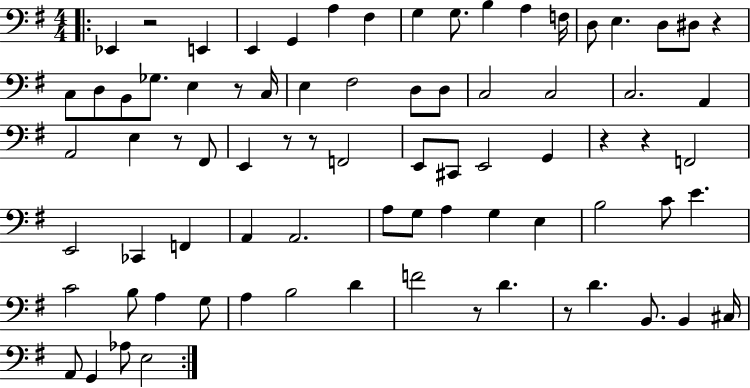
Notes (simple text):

Eb2/q R/h E2/q E2/q G2/q A3/q F#3/q G3/q G3/e. B3/q A3/q F3/s D3/e E3/q. D3/e D#3/e R/q C3/e D3/e B2/e Gb3/e. E3/q R/e C3/s E3/q F#3/h D3/e D3/e C3/h C3/h C3/h. A2/q A2/h E3/q R/e F#2/e E2/q R/e R/e F2/h E2/e C#2/e E2/h G2/q R/q R/q F2/h E2/h Cb2/q F2/q A2/q A2/h. A3/e G3/e A3/q G3/q E3/q B3/h C4/e E4/q. C4/h B3/e A3/q G3/e A3/q B3/h D4/q F4/h R/e D4/q. R/e D4/q. B2/e. B2/q C#3/s A2/e G2/q Ab3/e E3/h